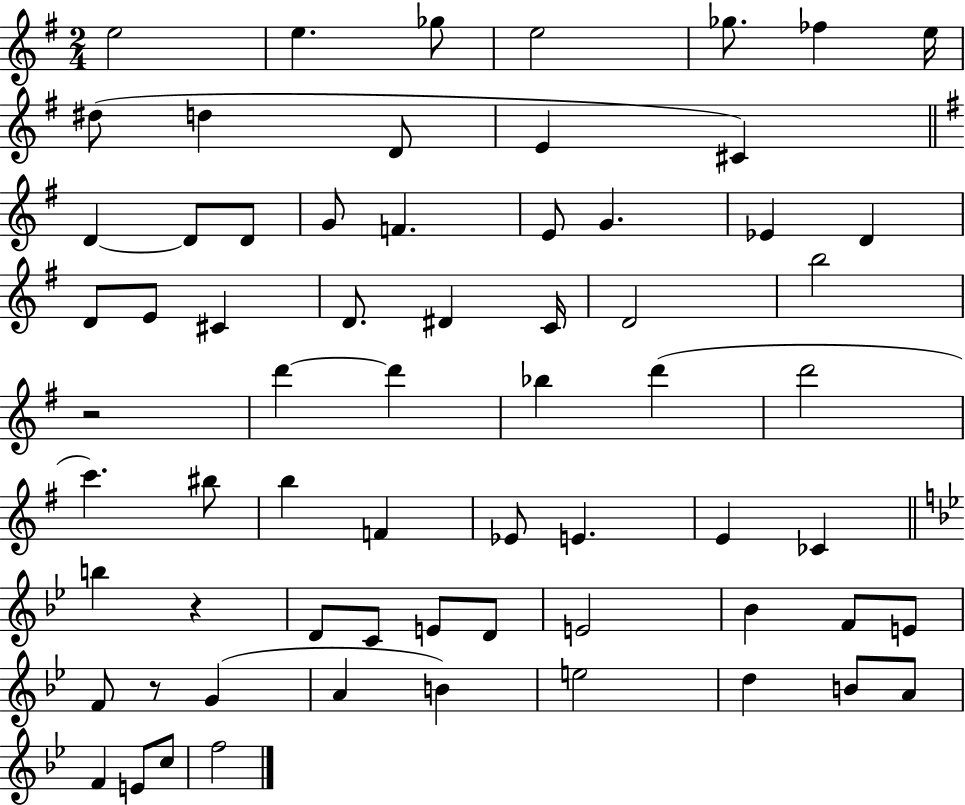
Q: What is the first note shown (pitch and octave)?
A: E5